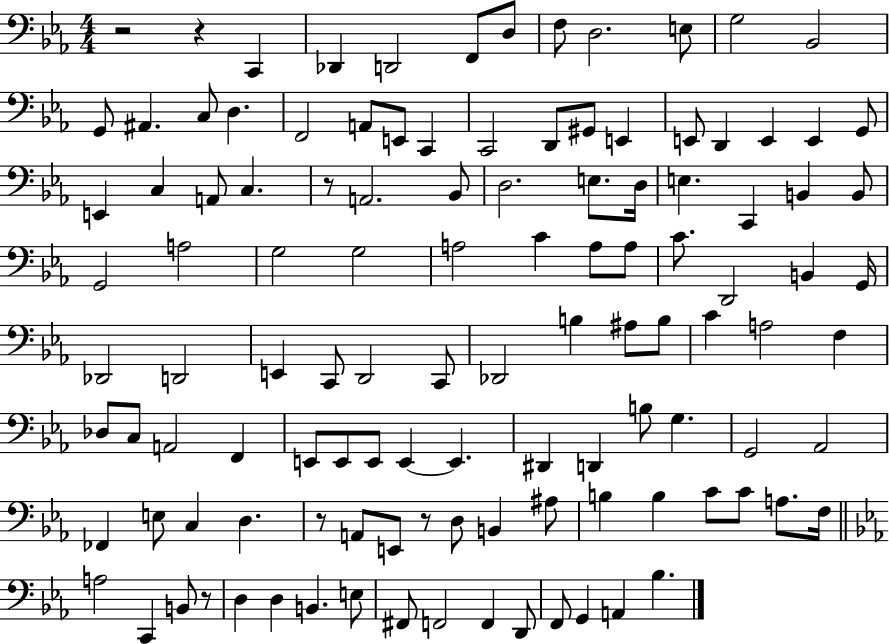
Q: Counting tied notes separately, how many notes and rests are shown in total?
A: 116